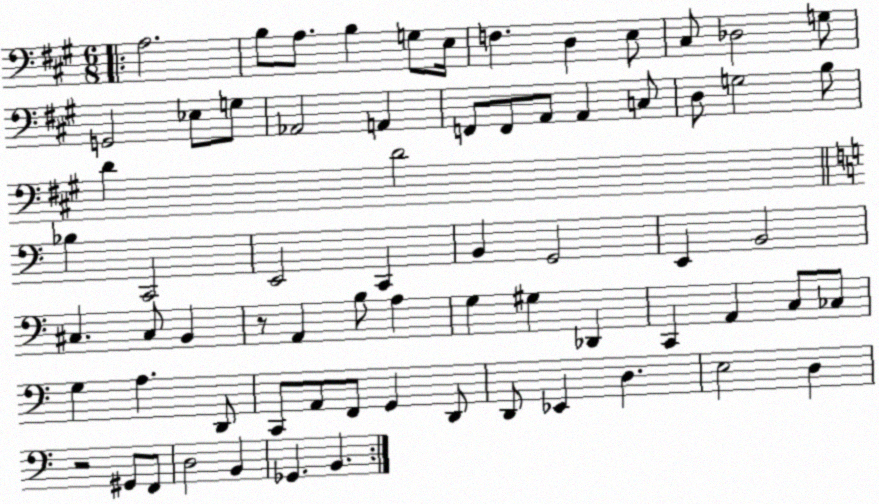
X:1
T:
M:6/8
L:1/8
K:A clef=bass
|: A,6 | B, A,3/2 B,2 =G, E,/2 | =F,3 D,2 E, | C, _D,4 =G, |
=G,,4 _E, =G, | _A,,4 =A,,2 | =F,, =F,, A,, A,,2 =C, | D, =G,4 B, |
D2 D4 ||
K:C clef=bass
_B,2 C,,4 | E,,4 C,,2 | B,,2 G,,4 | E,,2 B,,4 |
^C,3 ^C, B,,2 | z A,,2 B, A,2 | G,2 ^G,2 _D,,2 | C,,2 A,,2 C, _C, |
G,2 A,3 D,, | C,, A,, F,, G,,2 D,, | D,, _E,,2 D,3 | E,4 D,2 |
z4 ^G,, F,, | D,4 B,,2 | _G,,3 B,,3 :|